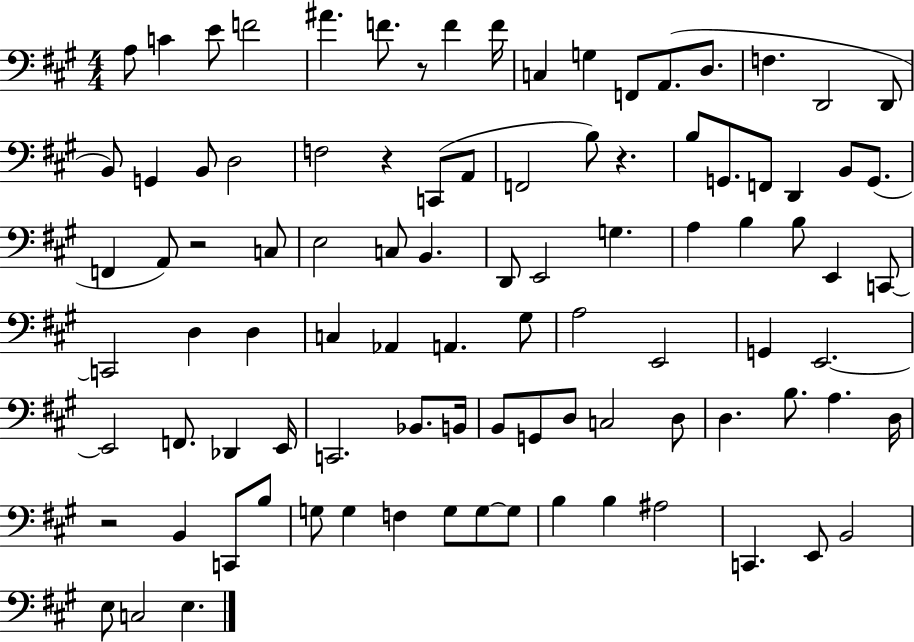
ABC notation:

X:1
T:
M:4/4
L:1/8
K:A clef=bass
A, =C2 E =F4 | ^A3 =F3/2 z =F2 =F/2 | =C,2 =G,2 =F,, (A,,3/2 D,3/2 | =F,3 D,,4 D,, |
B,,) =G,,2 B,, D,4 | =F,4 z2 (=C,, A,, | =F,,4 B,) z3 | B, =G,,3/2 =F,, D,,2 B,, (=G,,3/2 |
=F,,2 A,,) z4 =C, | E,4 =C, B,,3 | D,, E,,4 =G,3 | A,2 B,2 B, E,,2 =C,,- |
=C,,4 D,2 D,2 | =C,2 _A,,2 =A,,3 G, | A,4 E,,4 | =G,,2 E,,6- |
E,,4 =F,,3/2 _D,,2 E,,/2 | =C,,6 _B,,3/2 =B,,/2 | B,, =G,, D, =C,4 D, | D,3 B,3/2 A,3 D,/2 |
z4 B,,2 =C,, B, | =G, =G,2 =F,2 =G, =G,- =G, | B,2 B,2 ^A,4 | =C,,3 E,, B,,4 |
E, =C,4 E,3 |]